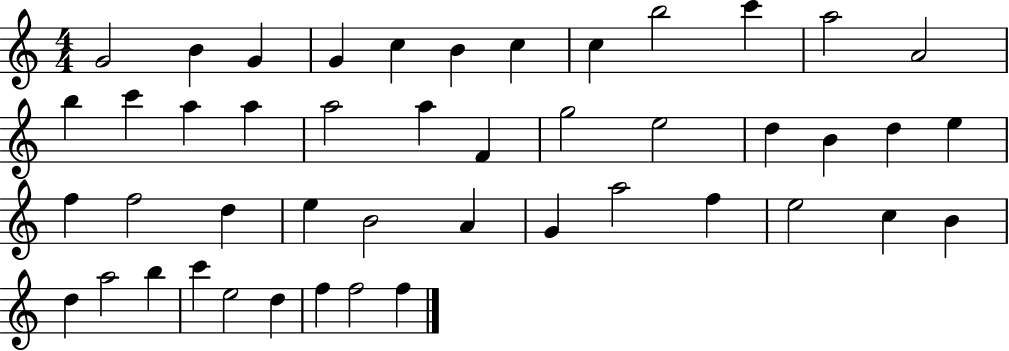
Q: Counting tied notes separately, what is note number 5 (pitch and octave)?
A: C5